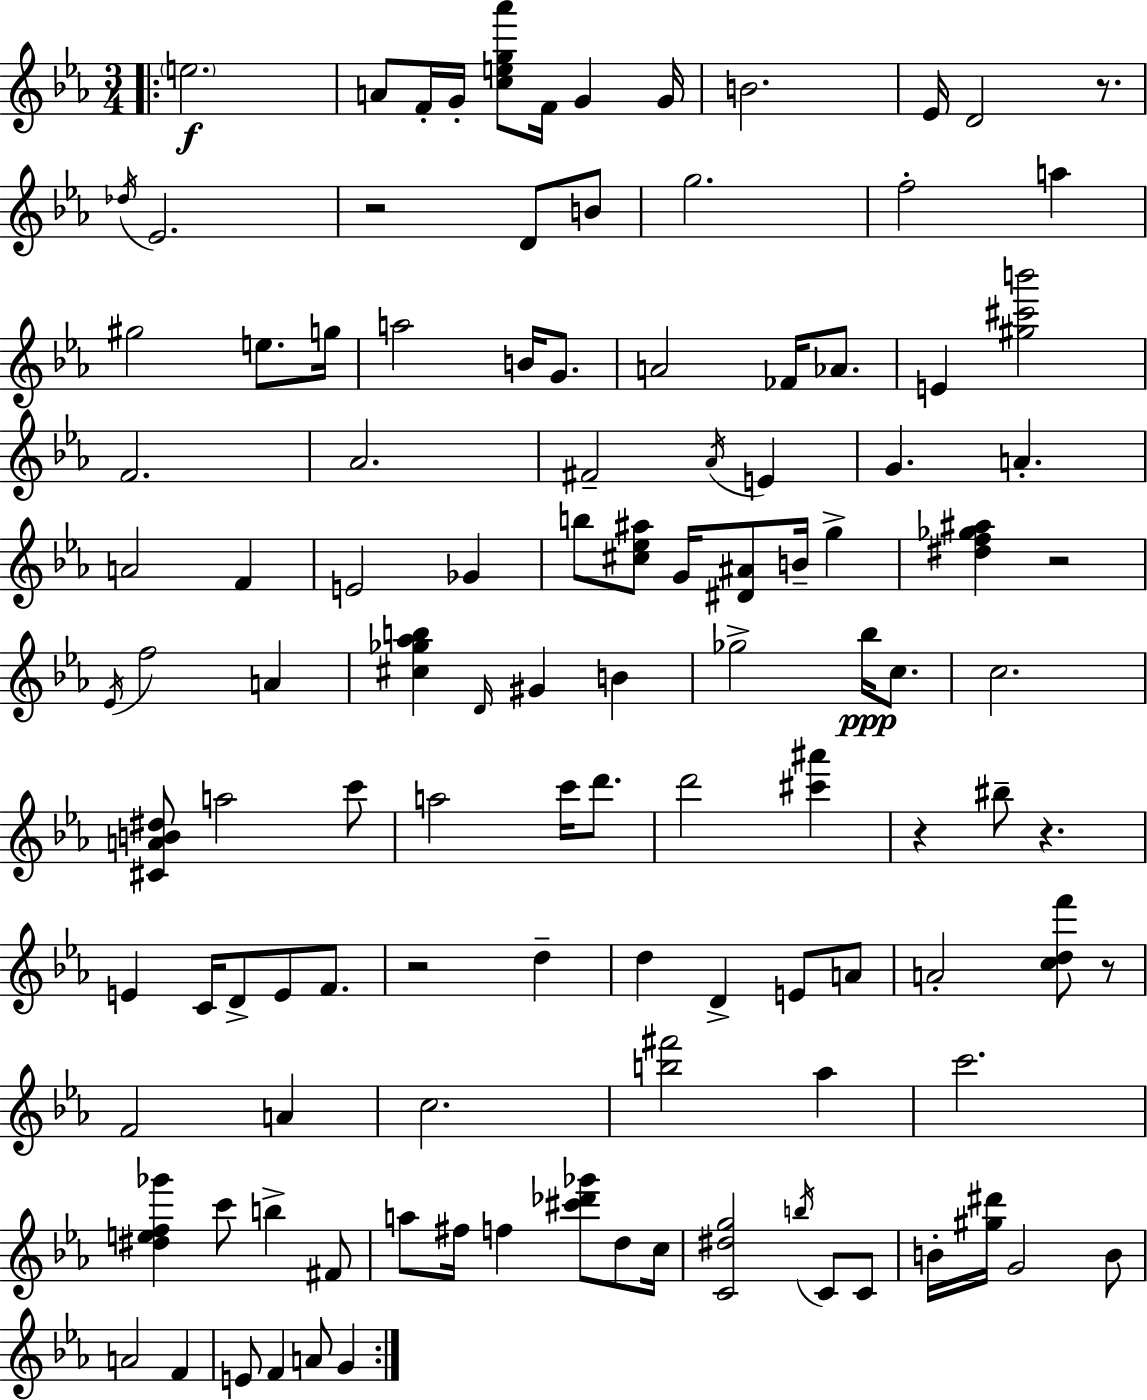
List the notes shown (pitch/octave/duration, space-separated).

E5/h. A4/e F4/s G4/s [C5,E5,G5,Ab6]/e F4/s G4/q G4/s B4/h. Eb4/s D4/h R/e. {Db5/s} Eb4/h. R/h D4/e B4/e G5/h. F5/h A5/q G#5/h E5/e. G5/s A5/h B4/s G4/e. A4/h Fb4/s Ab4/e. E4/q [G#5,C#6,B6]/h F4/h. Ab4/h. F#4/h {Ab4/s} E4/q G4/q. A4/q. A4/h F4/q E4/h Gb4/q B5/e [C#5,Eb5,A#5]/e G4/s [D#4,A#4]/e B4/s G5/q [D#5,F5,Gb5,A#5]/q R/h {Eb4/s} F5/h A4/q [C#5,Gb5,Ab5,B5]/q {D4/s} G#4/q B4/q Gb5/h Bb5/s C5/e. C5/h. [C#4,A4,B4,D#5]/e A5/h C6/e A5/h C6/s D6/e. D6/h [C#6,A#6]/q R/q B#5/e R/q. E4/q C4/s D4/e E4/e F4/e. R/h D5/q D5/q D4/q E4/e A4/e A4/h [C5,D5,F6]/e R/e F4/h A4/q C5/h. [B5,F#6]/h Ab5/q C6/h. [D#5,E5,F5,Gb6]/q C6/e B5/q F#4/e A5/e F#5/s F5/q [C#6,Db6,Gb6]/e D5/e C5/s [C4,D#5,G5]/h {B5/s} C4/e C4/e B4/s [G#5,D#6]/s G4/h B4/e A4/h F4/q E4/e F4/q A4/e G4/q